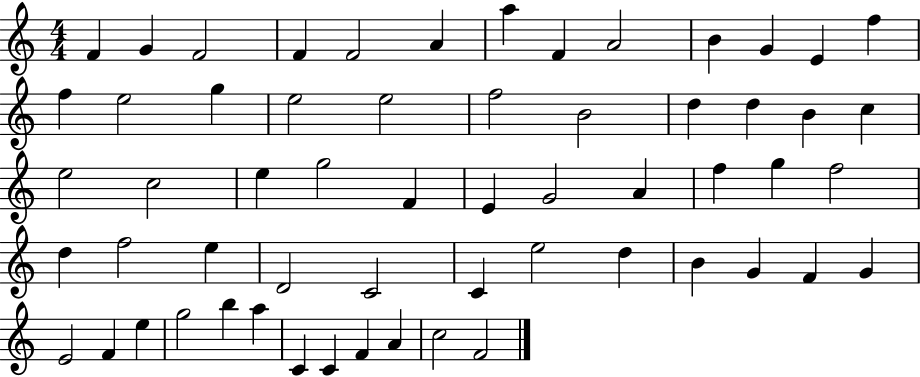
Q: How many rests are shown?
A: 0